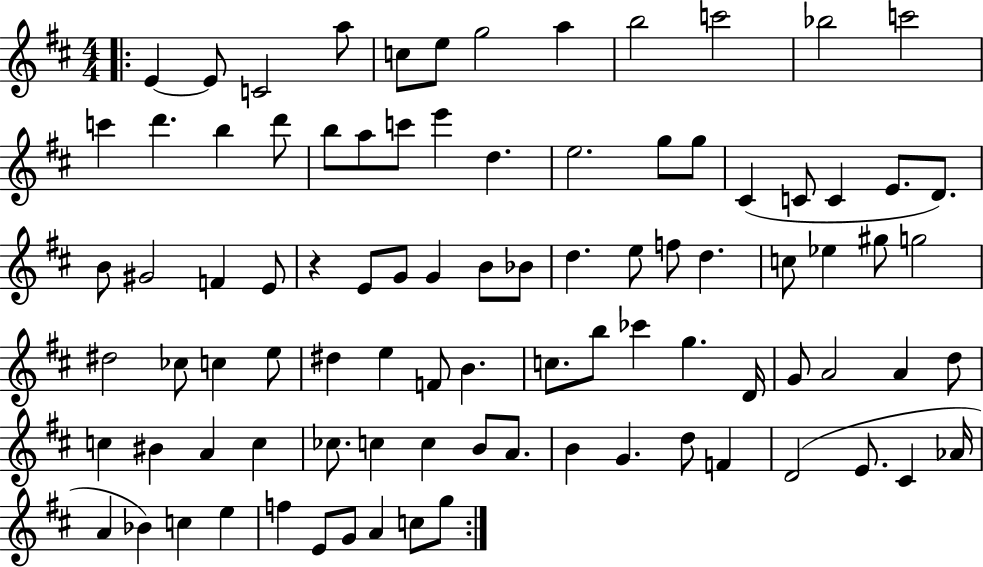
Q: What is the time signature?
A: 4/4